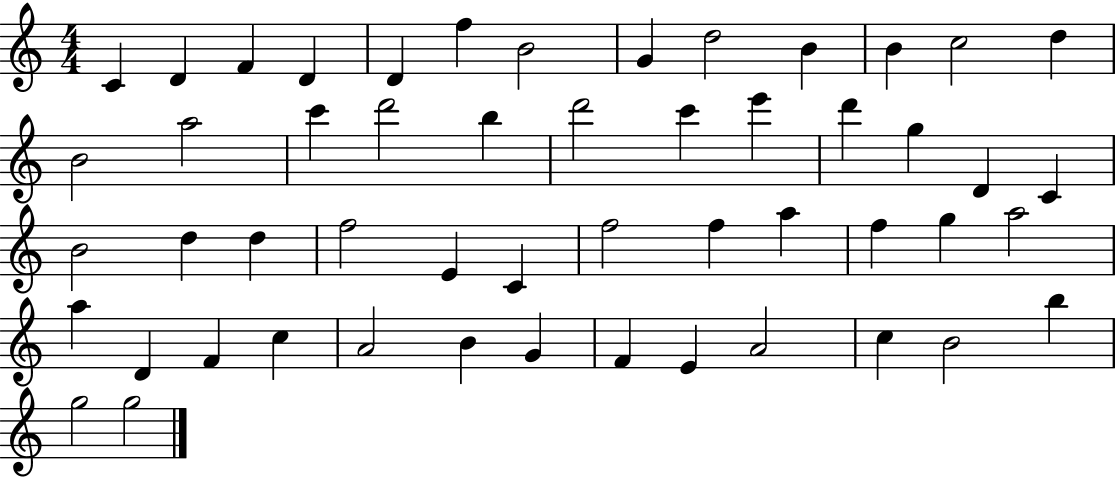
{
  \clef treble
  \numericTimeSignature
  \time 4/4
  \key c \major
  c'4 d'4 f'4 d'4 | d'4 f''4 b'2 | g'4 d''2 b'4 | b'4 c''2 d''4 | \break b'2 a''2 | c'''4 d'''2 b''4 | d'''2 c'''4 e'''4 | d'''4 g''4 d'4 c'4 | \break b'2 d''4 d''4 | f''2 e'4 c'4 | f''2 f''4 a''4 | f''4 g''4 a''2 | \break a''4 d'4 f'4 c''4 | a'2 b'4 g'4 | f'4 e'4 a'2 | c''4 b'2 b''4 | \break g''2 g''2 | \bar "|."
}